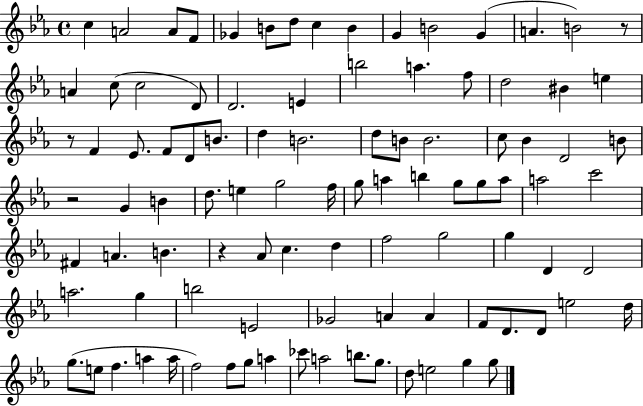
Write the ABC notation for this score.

X:1
T:
M:C
L:1/8
K:Eb
c2 =A4 =A F | _G2 =B d c2 =B2 | G2 =B4 (G2 | =A3 =B4) z |
=A2 (c c4 D) | D6 =E2 | =b4 =a3 f | d4 ^B2 =e2 |
z F2 E3/2 F D =B3/2 | d2 =B6 | d =B =B6 | c B2 D4 =B |
z4 G2 =B2 | d3/2 =e2 g4 f/2 | g =a2 =b2 g g =a | =a4 c'4 |
^F2 =A3 =B3 | z2 A c3 d2 | f4 g4 | g2 D2 D4 |
=a6 g2 | =b4 =E4 | _G4 =A2 =A2 | F D3/2 D =e4 d/2 |
(g3/2 =e f3 =a2 =a/2 | f4) f g =a2 | _c' =a4 =b3/2 g3/2 | d =e4 g2 g |]